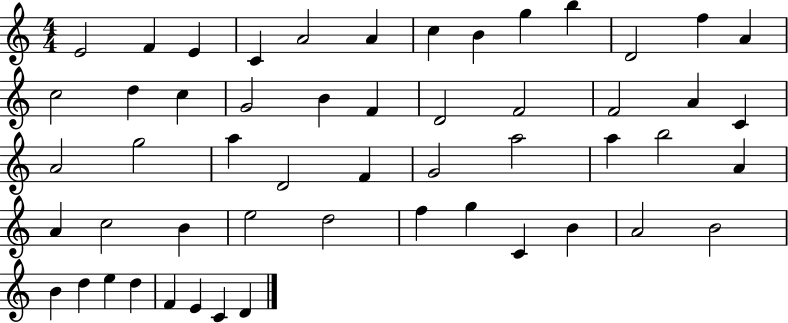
E4/h F4/q E4/q C4/q A4/h A4/q C5/q B4/q G5/q B5/q D4/h F5/q A4/q C5/h D5/q C5/q G4/h B4/q F4/q D4/h F4/h F4/h A4/q C4/q A4/h G5/h A5/q D4/h F4/q G4/h A5/h A5/q B5/h A4/q A4/q C5/h B4/q E5/h D5/h F5/q G5/q C4/q B4/q A4/h B4/h B4/q D5/q E5/q D5/q F4/q E4/q C4/q D4/q